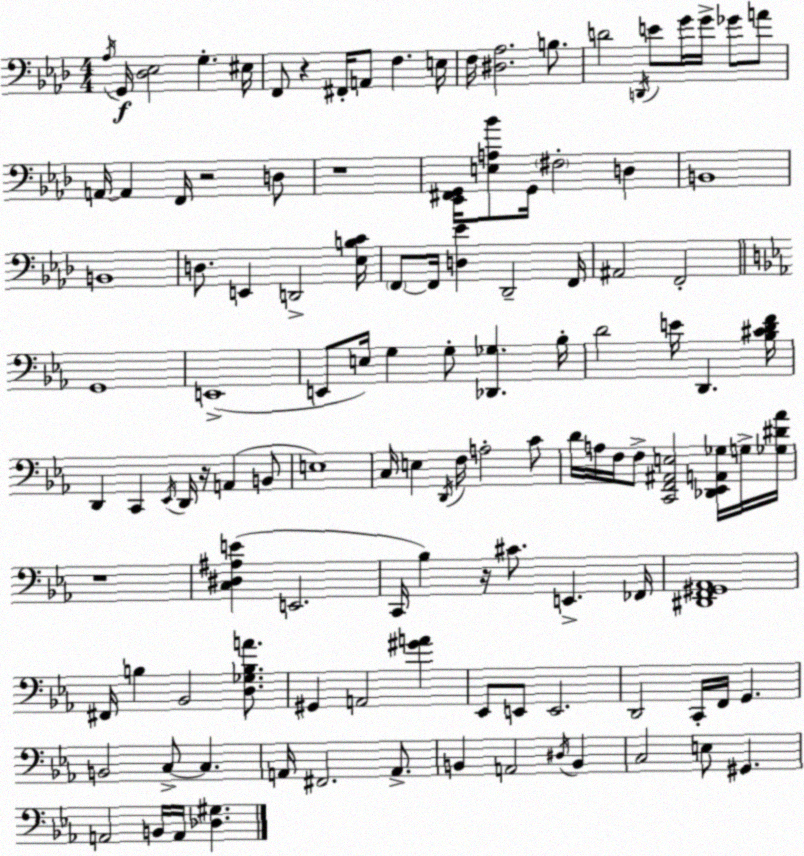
X:1
T:
M:4/4
L:1/8
K:Fm clef=bass
{/A,/2} !f!G,,/2 [D,E,]4 .G,3 ^E,/2 | F,, z2 .^F,,/2 =A,, =F,3 =E,/2 | F,/2 [^D,A,]6 =B,3/2 | =D4 {/=D,,/2} =E G/2 !accent!G/2 _G =A |
=A,,/2- =A,,2 F,,/2 z4 =D, | z8 | [E,,^F,,G,,]/2 [=E,=A,B] G,,/2 .^F,4 =D,2 | =B,,8 |
=B,,8 | =D,3/2 =E,,2 !accent!=D,,4 [_E,=B,C]/2 | F,,- F,,/2 [=D,E]2 !tenuto!_D,,4 F,,/2 | ^A,,4 .F,,4 ||
K:Eb clef=bass
G,,8 | (!accent!=E,,8 | =E,, =E,/2) G,2 .G, [_D,,_G,]3 .B,/2 | D4 =E/2 D,,3 [B,^CDF]/2 |
D,,2 C,,2 {/E,,/2} D,,/2 z/2 (=A,,2 =B,, | =E,8) | C,/2 =E,2 {/D,,/2} F,/2 .=A,4 C | D/2 =A,/2 F,/2 !accent!F, [C,,F,,^A,,=E,]4 [_D,,_E,,=A,,_G,]/2 !accent!=G,/2 [_G,^D_A]/2 |
z8 | ([C,^D,^A,=E]2 =E,,6 | C,,/2 B,2) z/2 ^C3/2 !accent!=E,,3 _F,,/2 | [^D,,F,,^G,,A,,]8 |
^F,,/2 =B,2 _B,,4 [D,_G,=B,=A]3/2 | ^G,,2 =A,,4 [^G=A]2 | E,, =E,, =E,,6 | D,,4 .C,,/2 F,,/2 G,,3 |
=B,,4 !accent!C,- C,3 | =A,,/2 ^F,,6 !accent!=A,,3/2 | =B,,2 =A,,4 {/^D,/2} =B,,2 | C,4 =E, ^G,,3 |
=A,,4 =B,,/2 =A,,/2 [_D,^G,]3 |]